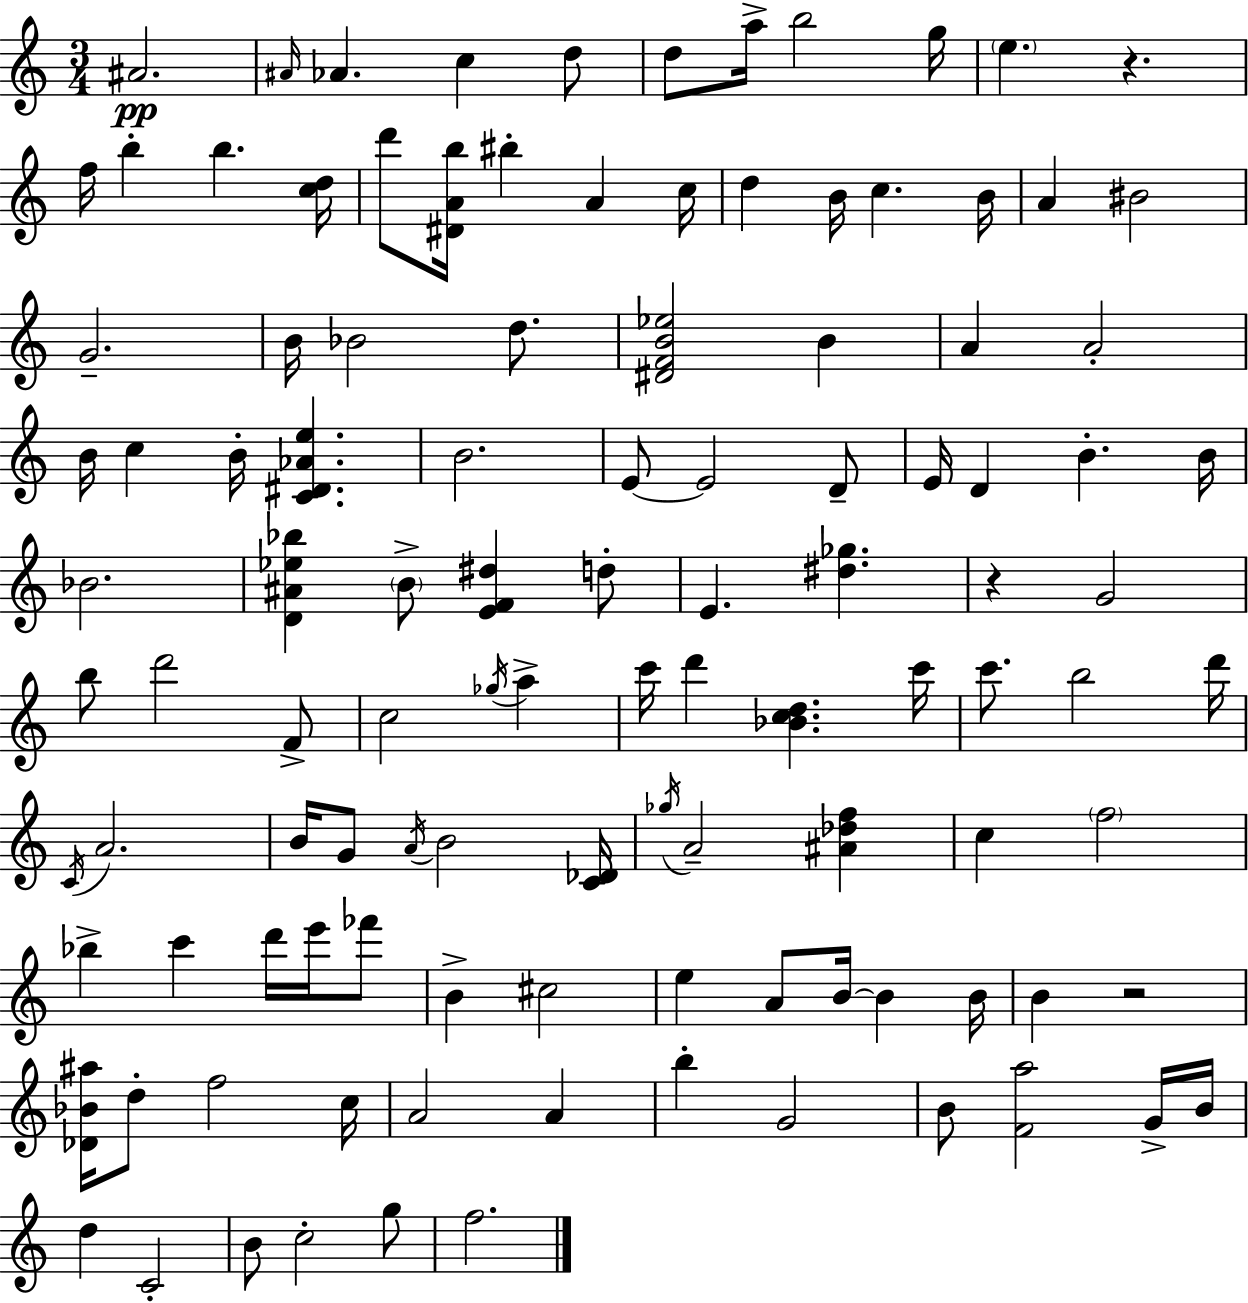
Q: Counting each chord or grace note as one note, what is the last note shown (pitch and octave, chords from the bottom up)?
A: F5